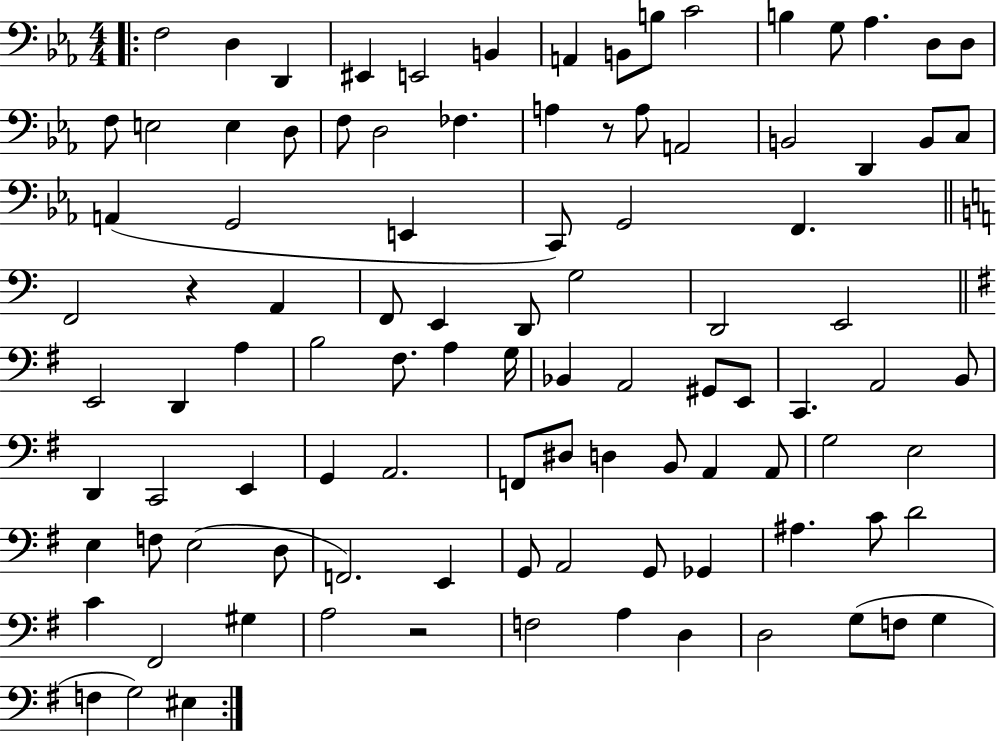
{
  \clef bass
  \numericTimeSignature
  \time 4/4
  \key ees \major
  \repeat volta 2 { \bar ".|:" f2 d4 d,4 | eis,4 e,2 b,4 | a,4 b,8 b8 c'2 | b4 g8 aes4. d8 d8 | \break f8 e2 e4 d8 | f8 d2 fes4. | a4 r8 a8 a,2 | b,2 d,4 b,8 c8 | \break a,4( g,2 e,4 | c,8) g,2 f,4. | \bar "||" \break \key a \minor f,2 r4 a,4 | f,8 e,4 d,8 g2 | d,2 e,2 | \bar "||" \break \key e \minor e,2 d,4 a4 | b2 fis8. a4 g16 | bes,4 a,2 gis,8 e,8 | c,4. a,2 b,8 | \break d,4 c,2 e,4 | g,4 a,2. | f,8 dis8 d4 b,8 a,4 a,8 | g2 e2 | \break e4 f8 e2( d8 | f,2.) e,4 | g,8 a,2 g,8 ges,4 | ais4. c'8 d'2 | \break c'4 fis,2 gis4 | a2 r2 | f2 a4 d4 | d2 g8( f8 g4 | \break f4 g2) eis4 | }
}